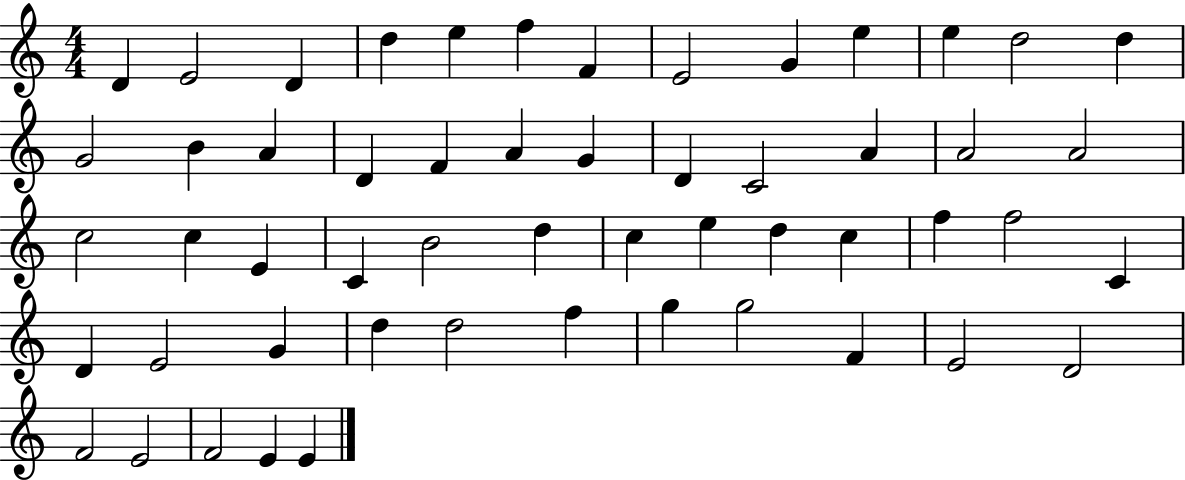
{
  \clef treble
  \numericTimeSignature
  \time 4/4
  \key c \major
  d'4 e'2 d'4 | d''4 e''4 f''4 f'4 | e'2 g'4 e''4 | e''4 d''2 d''4 | \break g'2 b'4 a'4 | d'4 f'4 a'4 g'4 | d'4 c'2 a'4 | a'2 a'2 | \break c''2 c''4 e'4 | c'4 b'2 d''4 | c''4 e''4 d''4 c''4 | f''4 f''2 c'4 | \break d'4 e'2 g'4 | d''4 d''2 f''4 | g''4 g''2 f'4 | e'2 d'2 | \break f'2 e'2 | f'2 e'4 e'4 | \bar "|."
}